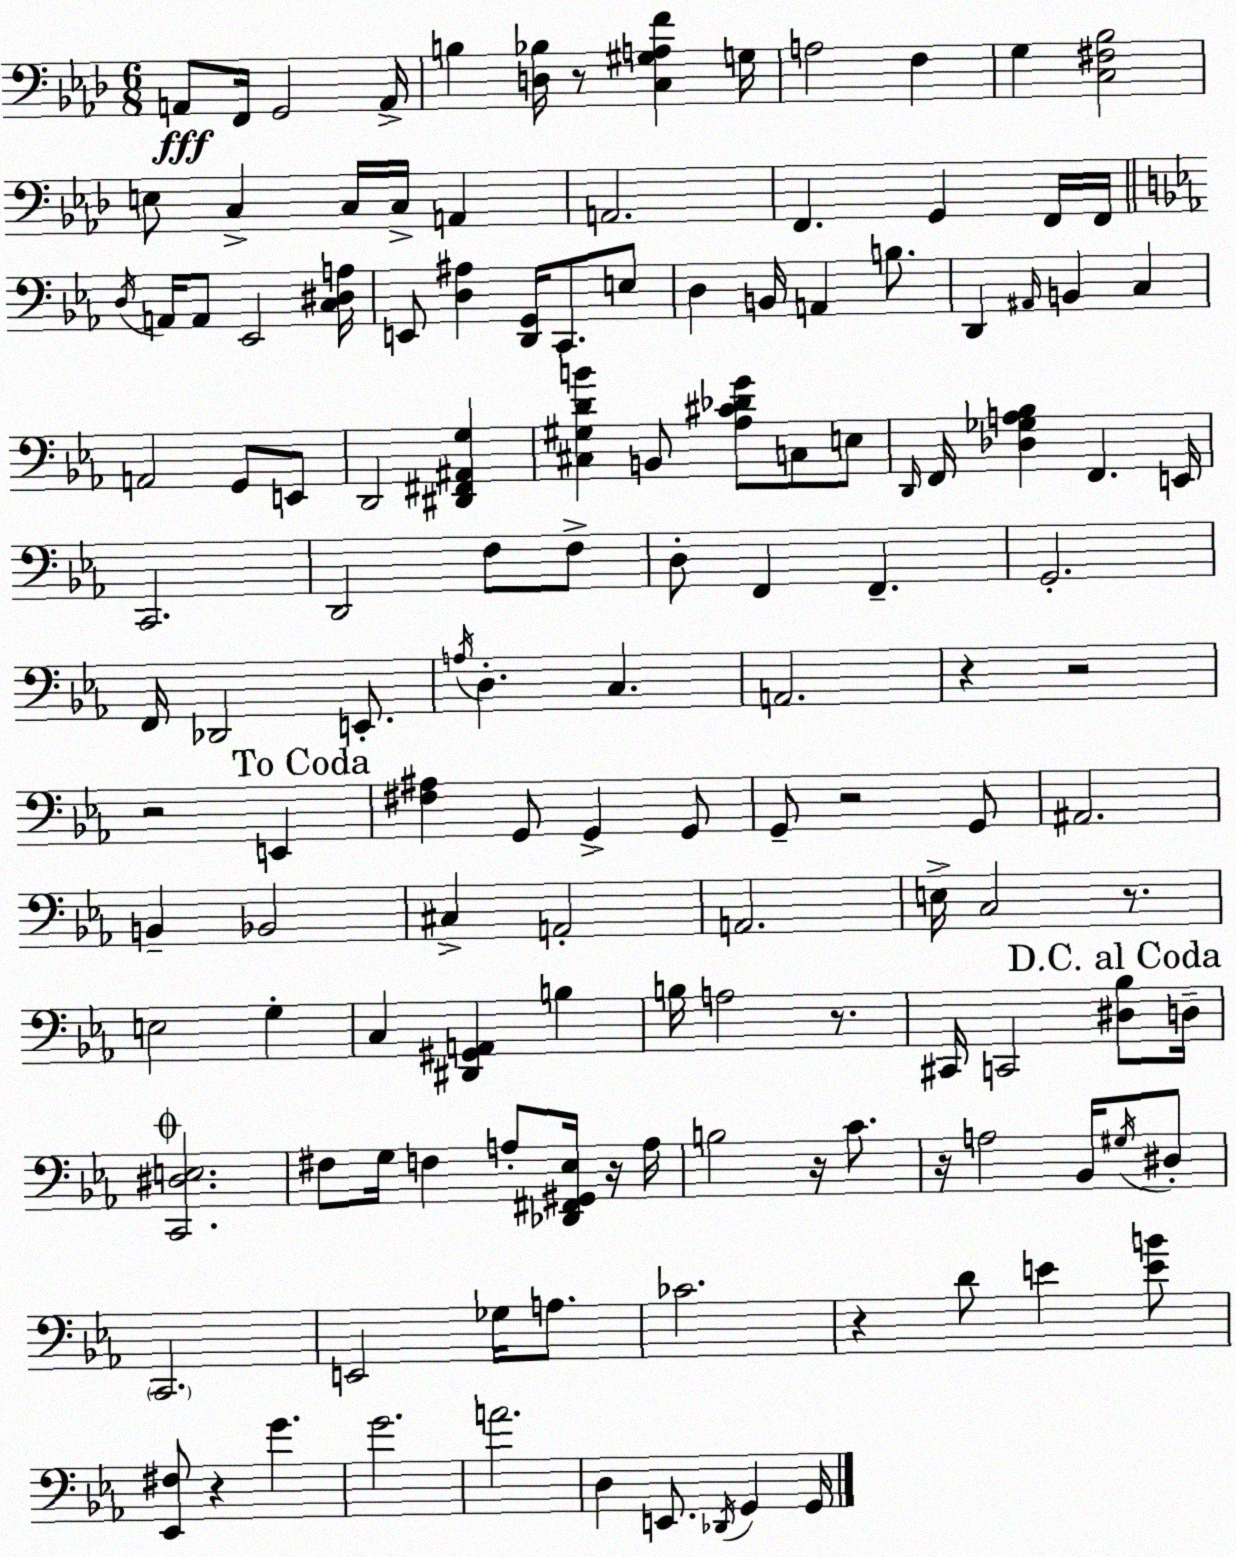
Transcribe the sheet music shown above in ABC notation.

X:1
T:
M:6/8
L:1/8
K:Ab clef=bass
!fff!=A,, F,,/2 G,,4 !accent!=A,,/2 | =B,2 [=D,_B,]/2 z [C,^G,=A,F]2 =G,/2 | =A,4 F,2 | G,2 [C,^F,B,]4 |
=E, !accent!C,2 C,/2 !accent!C,/2 =A,,2 | =A,,6 | F,,3 G,,2 F,,/2 F,,/2 ||
K:Eb clef=bass
{/D,/2} =A,,/2 =A,, E,,4 [C,^D,=A,]/2 | =E,, [D,^A,]2 [D,,G,,]/2 C,,3/2 =E, | D,2 =B,,/2 =A,,2 =B,3/2 | D,,2 {^A,,/2} =B,,2 C,2 |
=A,,4 G,, =E,, | D,,4 [^D,,^F,,^A,,G,]2 | [^C,^G,D=B]2 =B,, [A,^C_D=G] =C, =E, | {D,,/2} F,,/2 [_D,_G,=A,B,]2 F,,3 =E,,/2 |
C,,6 | D,,4 F, !accent!F, | .D, F,,2 !tenuto!F,,3 | .G,,6 |
F,,/2 _D,,4 .=E,,3/2 | {/=A,/2} .D,3 C,3 | =A,,6 | z2 z4 |
z4 =E,,2 "^To Coda"| [^F,^A,]2 G,, !accent!G,,2 G,, | !tenuto!G,, z4 G,, | ^A,,6 |
!tenuto!=B,,2 _B,,4 | !accent!^C,2 .=A,,4 | =A,,6 | !accent!=E,/2 C,4 z3/2 |
=E,4 .G,2 | C,2 [^D,,^G,,=A,,]2 =B,2 | =B,/2 =A,4 z3/2 | ^C,,/2 =C,,4 [^D,B,] !tenuto!=D,/2 "^D.C. al Coda"|
!coda![C,,^D,=E,]6 | ^F, G,/2 =F,2 .=A, [_D,,^F,,^G,,E,]/2 z/2 =A,/2 | =B,4 z/2 C3/2 | z/2 =A,4 B,,/2 {/^G,/2} .^D, |
C,,6 | =E,,4 _G,/2 =A,3/2 | _C6 | z2 D =E2 [=E=B] |
[E,,^F,] z2 G3 | G6 | =A6 | D,2 =E,,3/2 {/_D,,/2} G,,2 G,,/2 |]